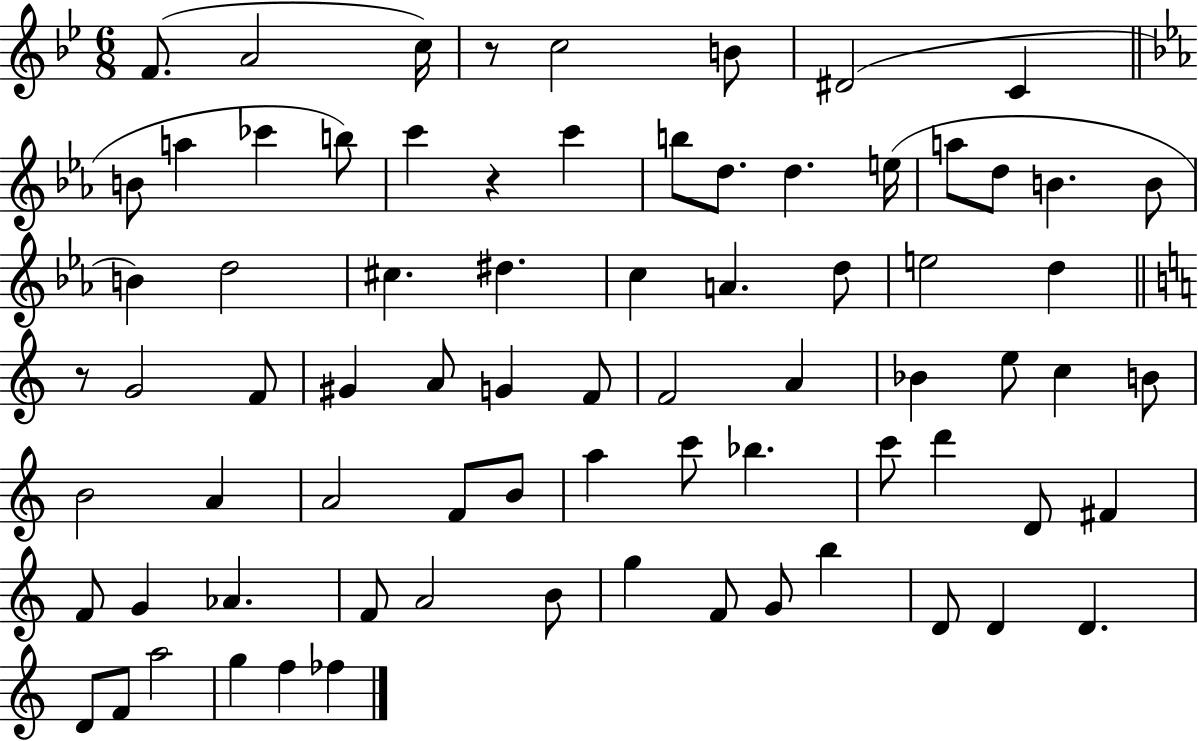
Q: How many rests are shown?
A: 3